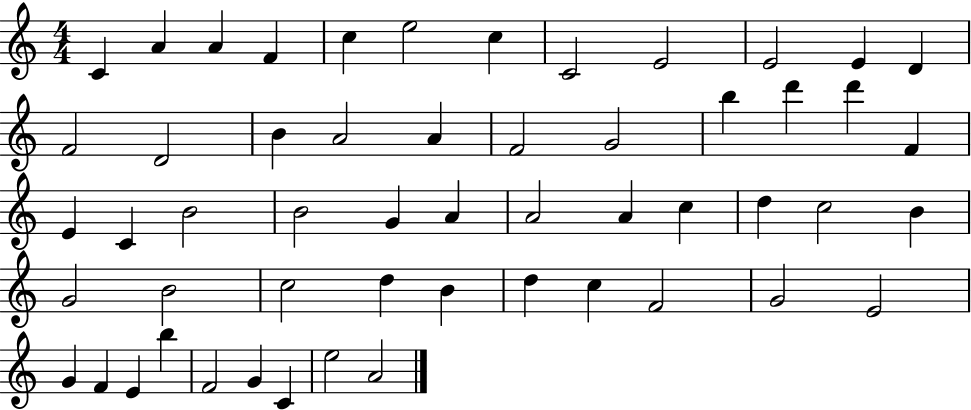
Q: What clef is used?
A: treble